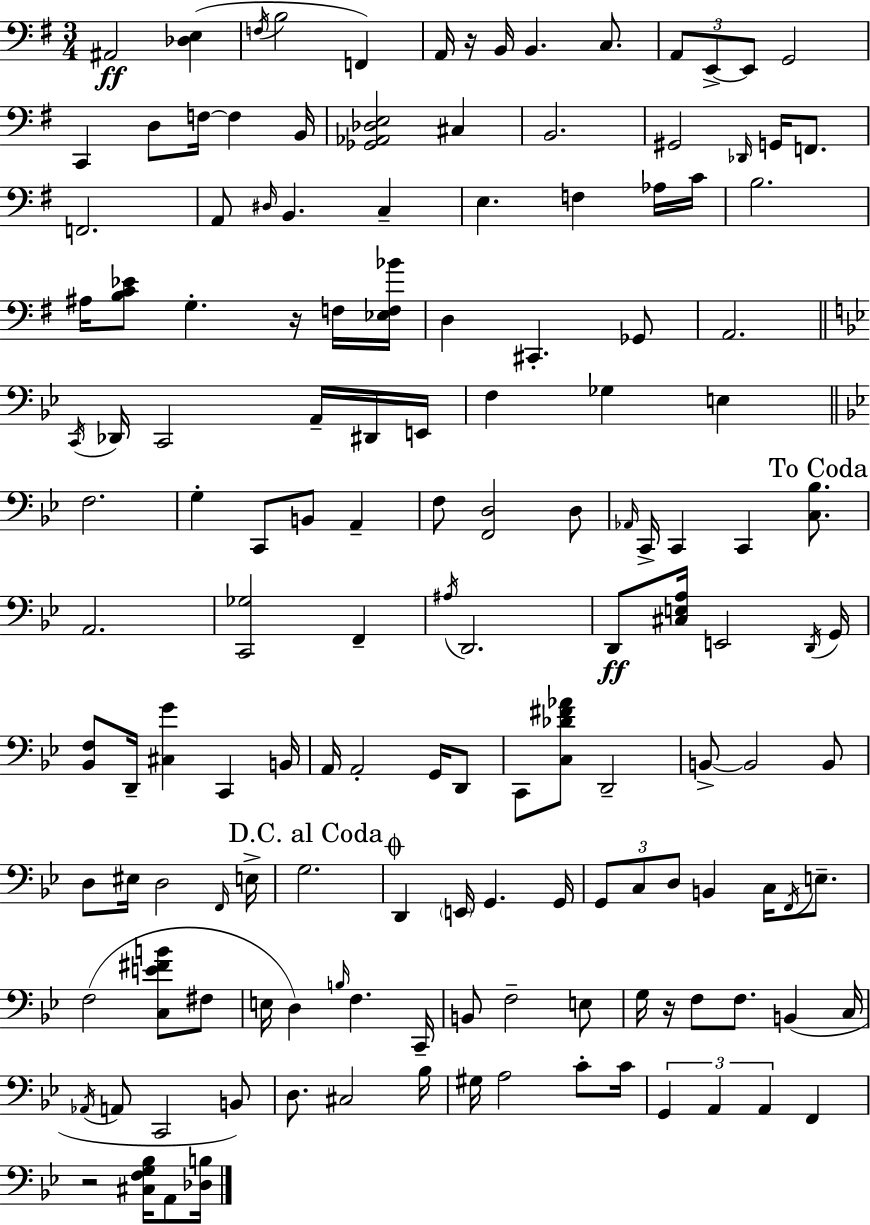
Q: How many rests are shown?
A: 4